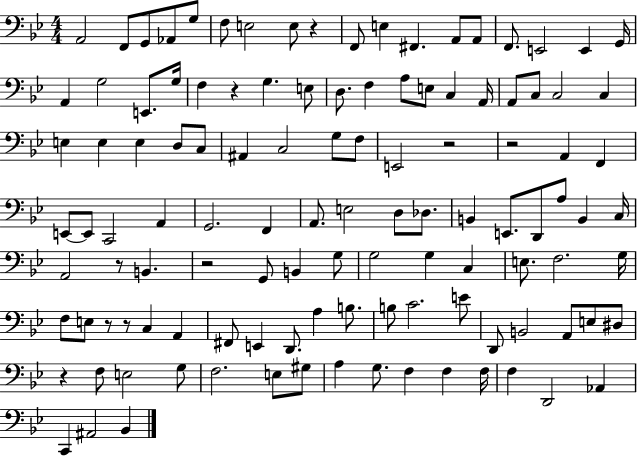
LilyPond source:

{
  \clef bass
  \numericTimeSignature
  \time 4/4
  \key bes \major
  a,2 f,8 g,8 aes,8 g8 | f8 e2 e8 r4 | f,8 e4 fis,4. a,8 a,8 | f,8. e,2 e,4 g,16 | \break a,4 g2 e,8. g16 | f4 r4 g4. e8 | d8. f4 a8 e8 c4 a,16 | a,8 c8 c2 c4 | \break e4 e4 e4 d8 c8 | ais,4 c2 g8 f8 | e,2 r2 | r2 a,4 f,4 | \break e,8~ e,8 c,2 a,4 | g,2. f,4 | a,8. e2 d8 des8. | b,4 e,8. d,8 a8 b,4 c16 | \break a,2 r8 b,4. | r2 g,8 b,4 g8 | g2 g4 c4 | e8. f2. g16 | \break f8 e8 r8 r8 c4 a,4 | fis,8 e,4 d,8. a4 b8. | b8 c'2. e'8 | d,8 b,2 a,8 e8 dis8 | \break r4 f8 e2 g8 | f2. e8 gis8 | a4 g8. f4 f4 f16 | f4 d,2 aes,4 | \break c,4 ais,2 bes,4 | \bar "|."
}